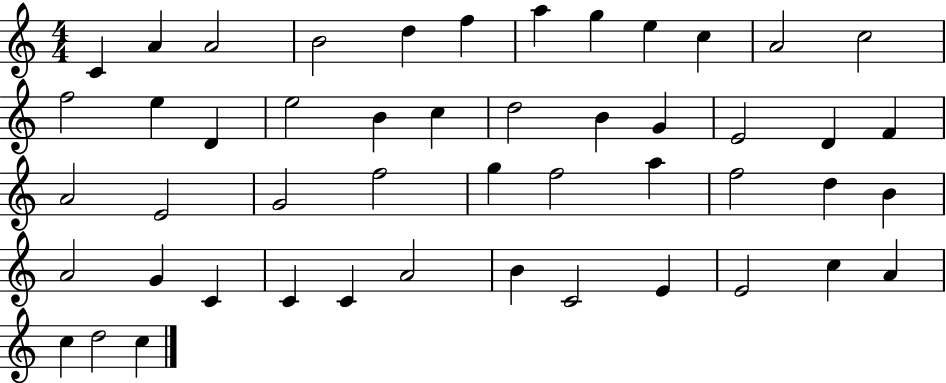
X:1
T:
M:4/4
L:1/8
K:C
C2 A2 A4 | B4 d2 f2 | a2 g2 e2 c2 | A4 c4 |
f4 e2 D2 | e4 B2 c2 | d4 B2 G2 | E4 D2 F2 |
A4 E4 | G4 f4 | g2 f4 a2 | f4 d2 B2 |
A4 G2 C2 | C2 C2 A4 | B2 C4 E2 | E4 c2 A2 |
c2 d4 c2 |]